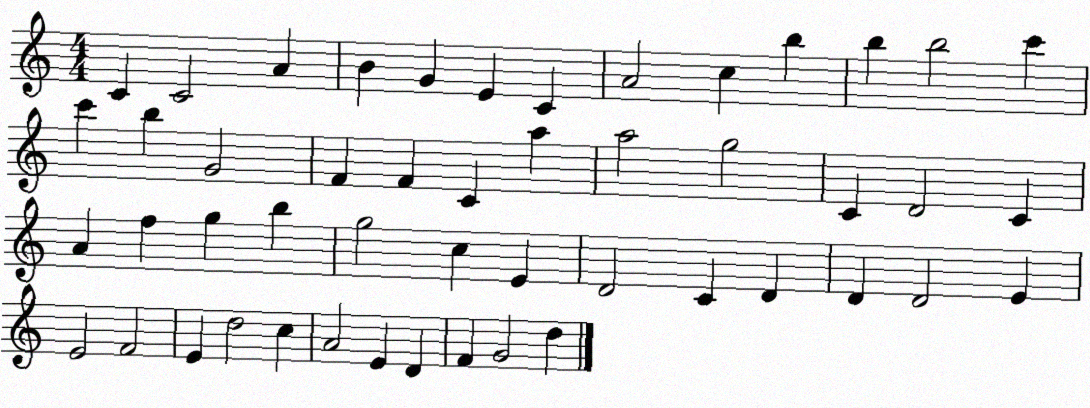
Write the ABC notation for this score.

X:1
T:
M:4/4
L:1/8
K:C
C2 C4 A2 | B2 G2 E2 C2 | A4 c2 b2 | b2 b4 c'2 |
c'2 b2 G4 | F2 F2 C2 a2 | a4 g4 | C2 D4 C2 |
A2 f2 g2 b2 | g4 c2 E2 | D4 C2 D2 | D2 D4 E2 |
E4 F4 | E2 d4 c2 | A4 E2 D2 | F2 G4 d2 |]